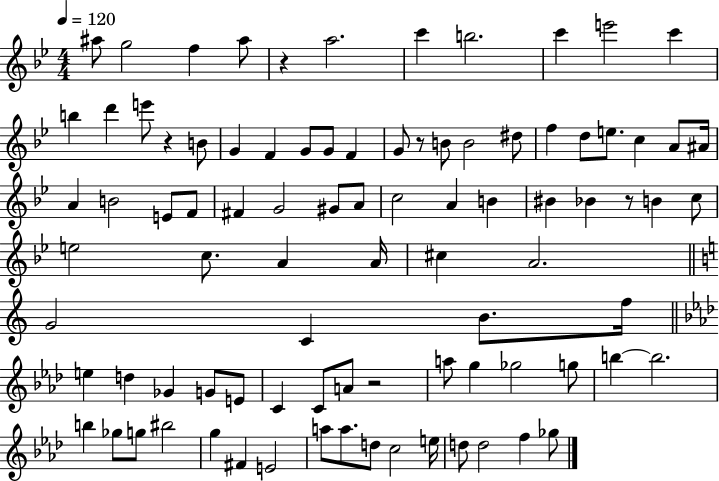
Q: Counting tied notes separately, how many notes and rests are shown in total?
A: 89